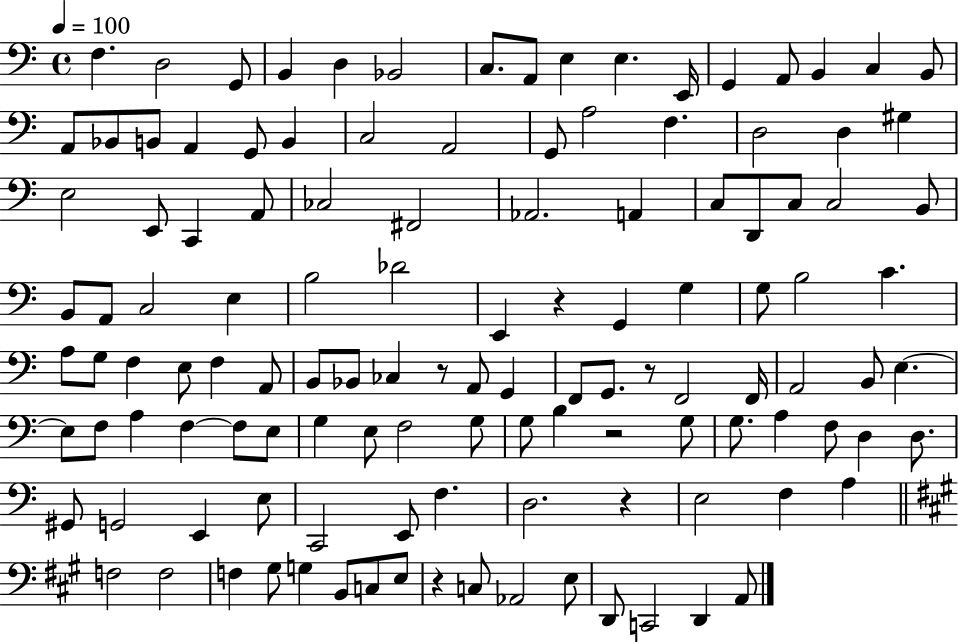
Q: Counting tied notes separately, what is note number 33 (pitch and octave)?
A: C2